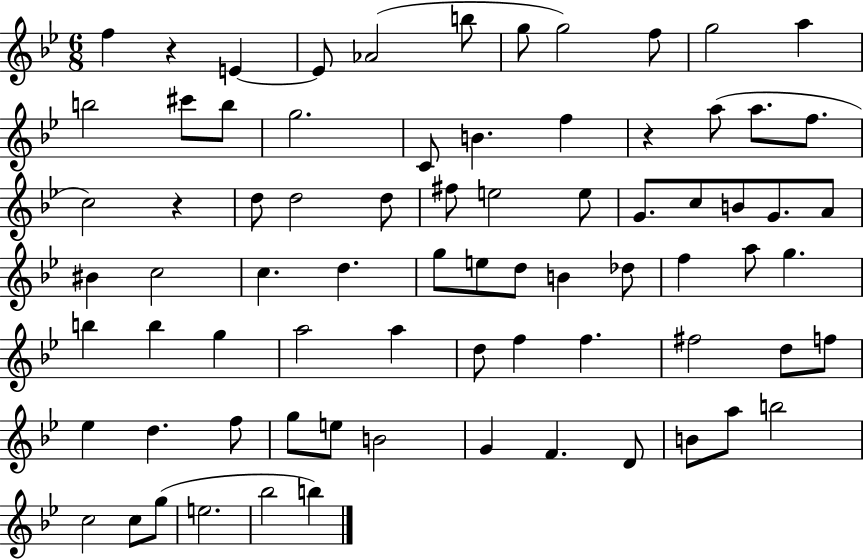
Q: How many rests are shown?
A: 3